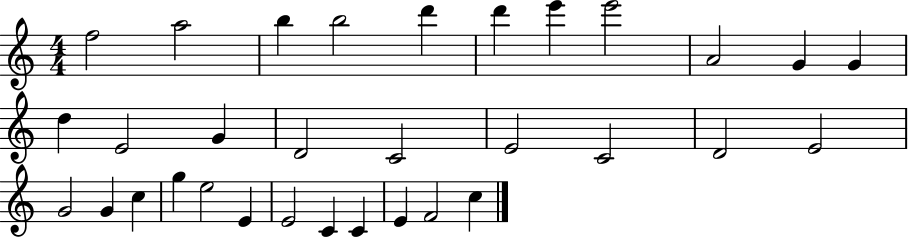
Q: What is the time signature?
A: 4/4